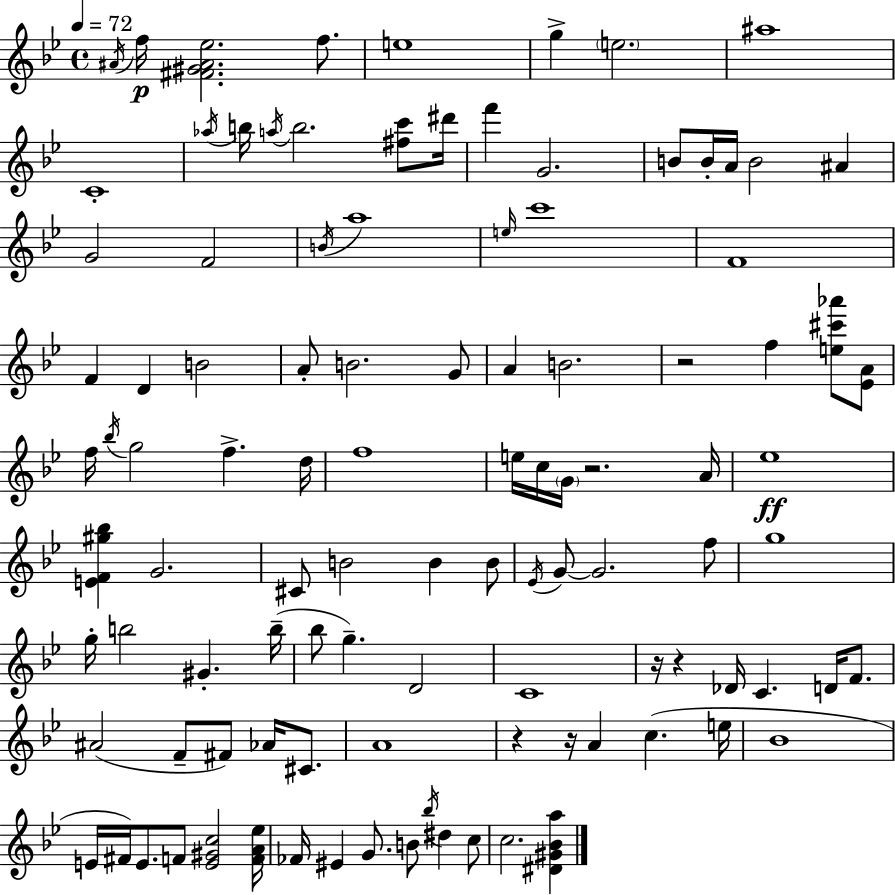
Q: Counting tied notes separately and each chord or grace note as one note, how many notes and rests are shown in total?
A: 105